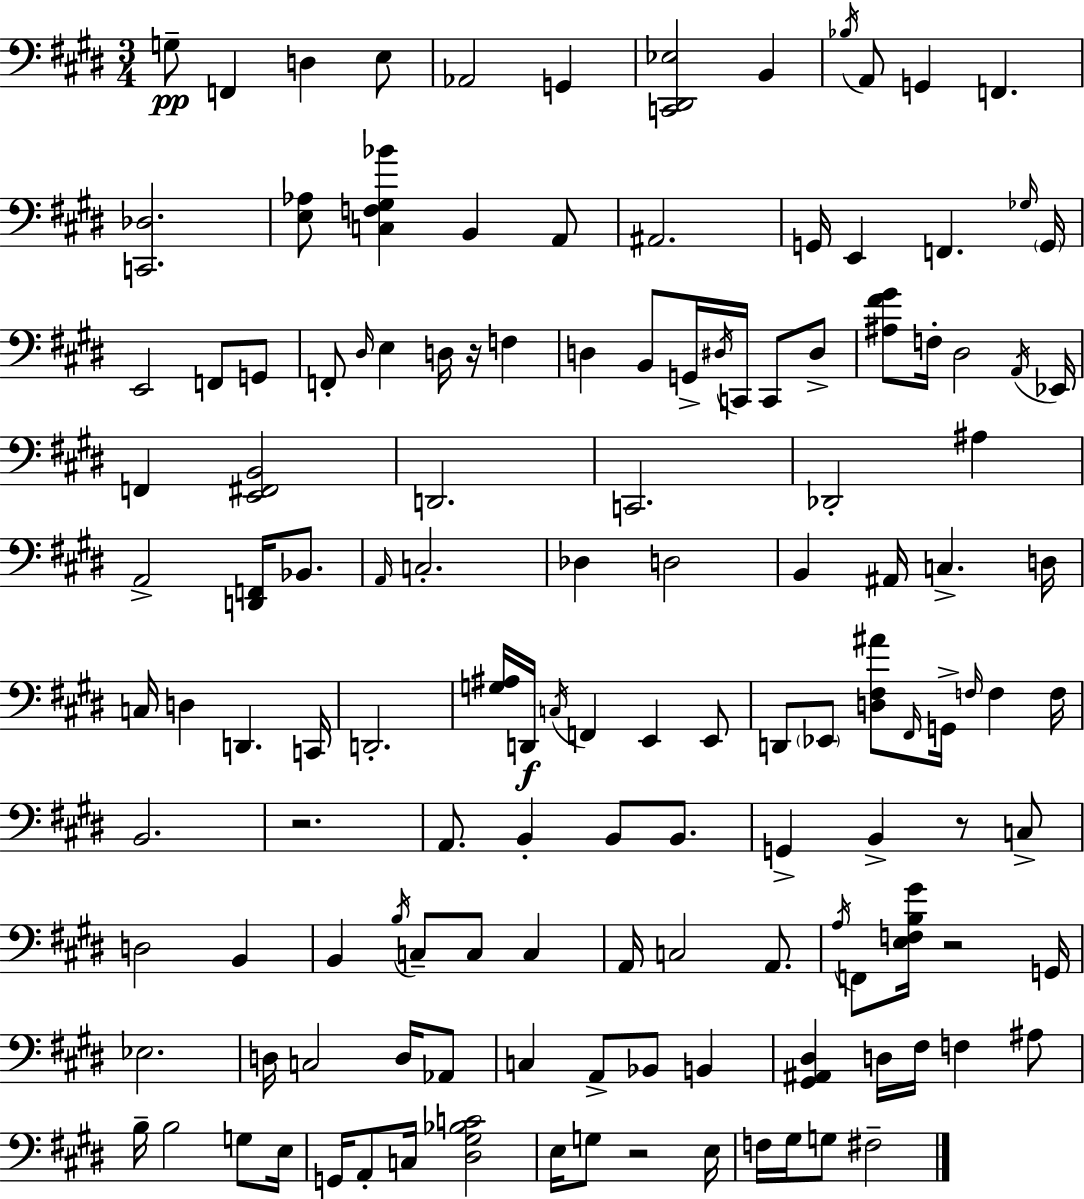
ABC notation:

X:1
T:
M:3/4
L:1/8
K:E clef=bass
!pp!!tenuto!=G, =F,,2 =D,2 E, | _A,,4 =G,,2 | [=C,,D,,_E,]4 B,,2 | {/_B,/2} A,, =G,,2 =F,,3 |
[=C,,_D,]6 | [E,_A,] [=C,=F,G,_B]2 =B,,2 =A,, | ^A,,6 | =G,,/2 E,,2 =F,,3 {_G,/2} =G,,/2 |
E,,4 =F,, =G,, | .=F,, {D,/2} E,2 =D,/2 z/2 =F,2 | =D,2 B,, !accent!=G,,/2 {/^D,/2} =C,,/2 =C,, !accent!^D, | [^A,FG] .=F,/2 D,4 {/=A,,/2} _E,,/2 |
=F,,2 [E,,^F,,B,,]4 | =D,,6 | =C,,6 | ._D,,4 ^A,2 |
!accent!A,,4 [=D,,=F,,]/2 _B,,3/2 | {A,,/2} .=C,6 | _D,2 =D,4 | B,,2 ^A,,/2 !accent!=C,3 =D,/2 |
=C,/2 =D,2 =D,,3 =C,,/2 | .=D,,6 | [=G,^A,]/2 !f!=D,,/2 {/=C,/2} =F,,2 E,,2 E,, | =D,, _E,, [=D,F,^A] {F,,/2} !accent!=G,,/2 {=F,/2} =F,2 =F,/2 |
B,,6 | z6 | A,,3/2 .B,,2 B,, B,,3/2 | !accent!=G,,2 !accent!B,,2 z !accent!=C, |
=D,4 B,,2 | B,,2 {/B,/2} !tenuto!=C, =C, =C,2 | A,,/2 =C,4 A,,3/2 | {/A,/2} =F,, [E,=F,B,G]/2 z4 =G,,/2 |
_E,6 | =D,/2 =C,4 =D,/2 _A,, | =C,2 !accent!A,, _B,, =B,,2 | [G,,^A,,D,]2 =D,/2 F,/2 =F,2 ^A, |
!tenuto!B,/2 B,4 =G, E,/2 | =G,,/2 .A,, =C,/2 [D,^G,_B,=C]4 | E,/2 =G, z4 E,/2 | =F,/2 G,/2 =G, !tenuto!^F,4 |]